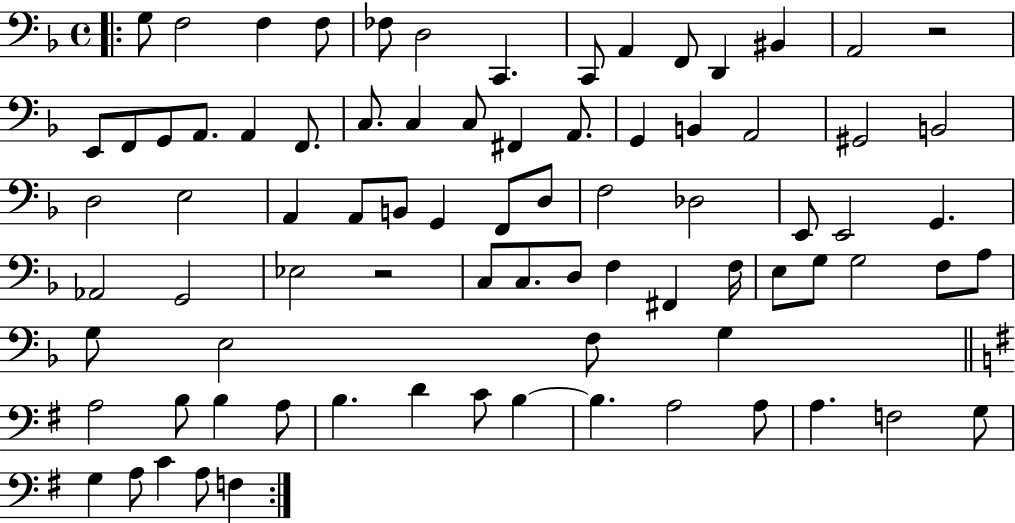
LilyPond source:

{
  \clef bass
  \time 4/4
  \defaultTimeSignature
  \key f \major
  \repeat volta 2 { \bar ".|:" g8 f2 f4 f8 | fes8 d2 c,4. | c,8 a,4 f,8 d,4 bis,4 | a,2 r2 | \break e,8 f,8 g,8 a,8. a,4 f,8. | c8. c4 c8 fis,4 a,8. | g,4 b,4 a,2 | gis,2 b,2 | \break d2 e2 | a,4 a,8 b,8 g,4 f,8 d8 | f2 des2 | e,8 e,2 g,4. | \break aes,2 g,2 | ees2 r2 | c8 c8. d8 f4 fis,4 f16 | e8 g8 g2 f8 a8 | \break g8 e2 f8 g4 | \bar "||" \break \key e \minor a2 b8 b4 a8 | b4. d'4 c'8 b4~ | b4. a2 a8 | a4. f2 g8 | \break g4 a8 c'4 a8 f4 | }
}